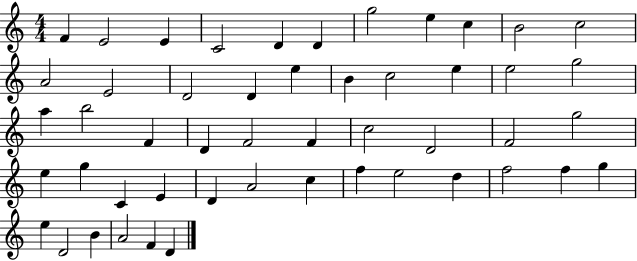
{
  \clef treble
  \numericTimeSignature
  \time 4/4
  \key c \major
  f'4 e'2 e'4 | c'2 d'4 d'4 | g''2 e''4 c''4 | b'2 c''2 | \break a'2 e'2 | d'2 d'4 e''4 | b'4 c''2 e''4 | e''2 g''2 | \break a''4 b''2 f'4 | d'4 f'2 f'4 | c''2 d'2 | f'2 g''2 | \break e''4 g''4 c'4 e'4 | d'4 a'2 c''4 | f''4 e''2 d''4 | f''2 f''4 g''4 | \break e''4 d'2 b'4 | a'2 f'4 d'4 | \bar "|."
}